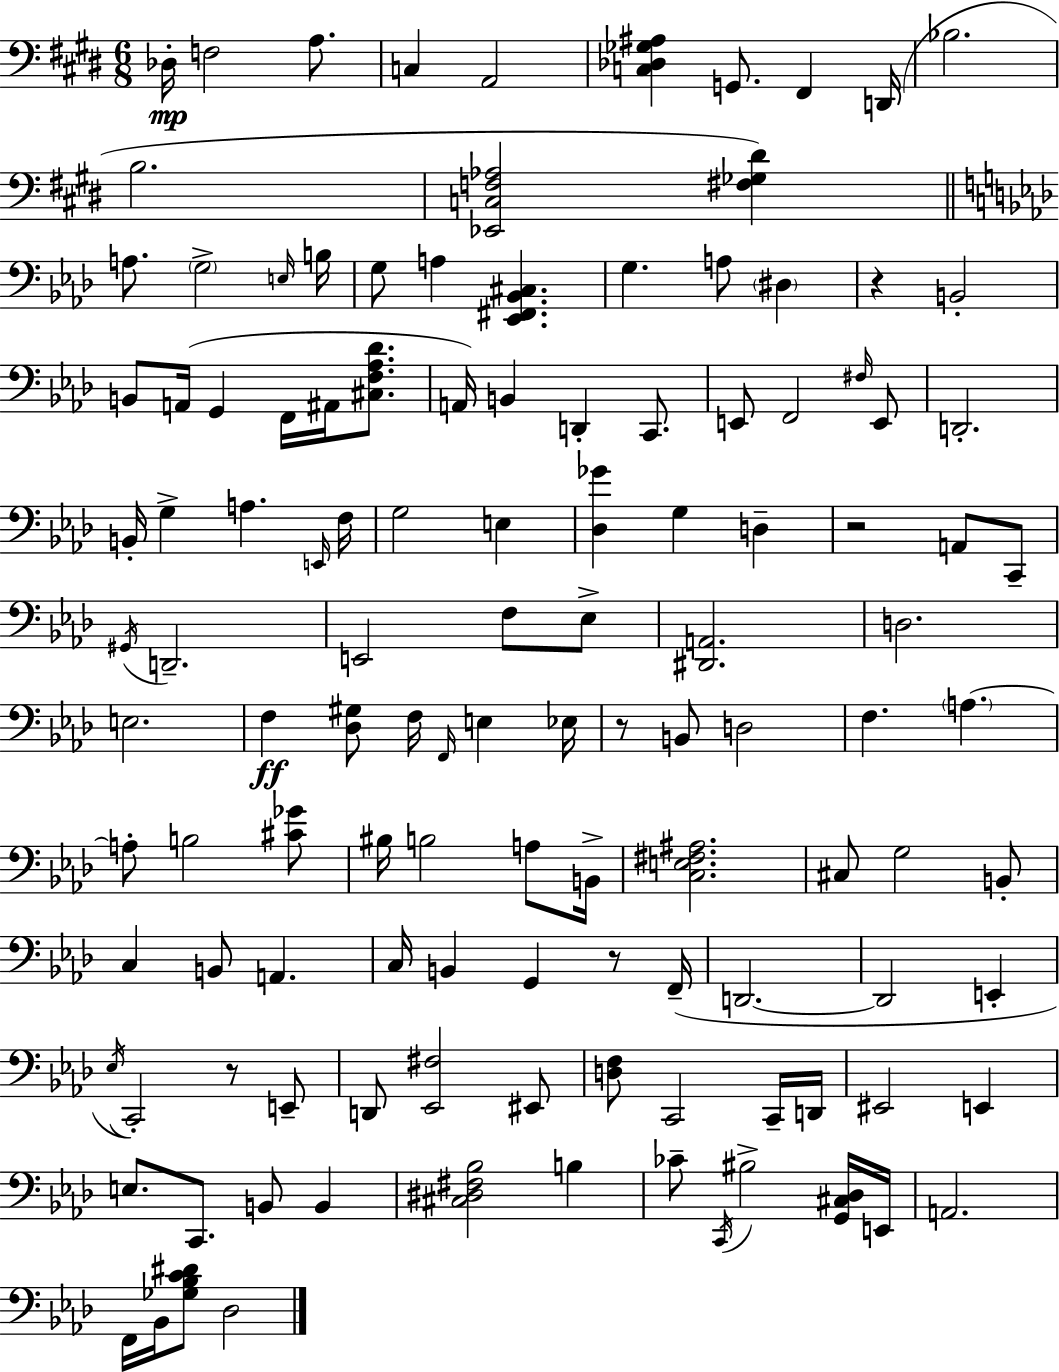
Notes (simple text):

Db3/s F3/h A3/e. C3/q A2/h [C3,Db3,Gb3,A#3]/q G2/e. F#2/q D2/s Bb3/h. B3/h. [Eb2,C3,F3,Ab3]/h [F#3,Gb3,D#4]/q A3/e. G3/h {E3/s} B3/s G3/e A3/q [Eb2,F#2,Bb2,C#3]/q. G3/q. A3/e D#3/q R/q B2/h B2/e A2/s G2/q F2/s A#2/s [C#3,F3,Ab3,Db4]/e. A2/s B2/q D2/q C2/e. E2/e F2/h {F#3/s} E2/e D2/h. B2/s G3/q A3/q. {E2/s} F3/s G3/h E3/q [Db3,Gb4]/q G3/q D3/q R/h A2/e C2/e {G#2/s} D2/h. E2/h F3/e Eb3/e [D#2,A2]/h. D3/h. E3/h. F3/q [Db3,G#3]/e F3/s {F2/s} E3/q Eb3/s R/e B2/e D3/h F3/q. A3/q. A3/e B3/h [C#4,Gb4]/e B#3/s B3/h A3/e B2/s [C3,E3,F#3,A#3]/h. C#3/e G3/h B2/e C3/q B2/e A2/q. C3/s B2/q G2/q R/e F2/s D2/h. D2/h E2/q {Eb3/s} C2/h R/e E2/e D2/e [Eb2,F#3]/h E#2/e [D3,F3]/e C2/h C2/s D2/s E#2/h E2/q E3/e. C2/e. B2/e B2/q [C#3,D#3,F#3,Bb3]/h B3/q Cb4/e {C2/s} B#3/h [G2,C#3,Db3]/s E2/s A2/h. F2/s Bb2/s [Gb3,Bb3,C4,D#4]/e Db3/h